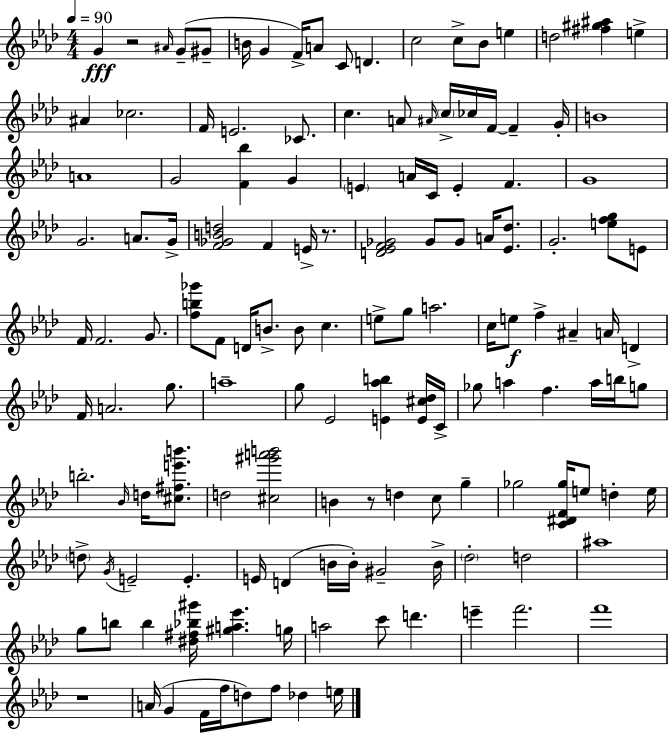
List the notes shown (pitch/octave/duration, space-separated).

G4/q R/h {A#4/s} G4/e G#4/e B4/s G4/q F4/s A4/e C4/e D4/q. C5/h C5/e Bb4/e E5/q D5/h [F#5,G#5,A#5]/q E5/q A#4/q Cb5/h. F4/s E4/h. Cb4/e. C5/q. A4/e {A#4/s} C5/s Cb5/s F4/s F4/q G4/s B4/w A4/w G4/h [F4,Bb5]/q G4/q E4/q A4/s C4/s E4/q F4/q. G4/w G4/h. A4/e. G4/s [F4,Gb4,B4,D5]/h F4/q E4/s R/e. [D4,Eb4,F4,Gb4]/h Gb4/e Gb4/e A4/s [Eb4,Db5]/e. G4/h. [E5,F5,G5]/e E4/e F4/s F4/h. G4/e. [F5,B5,Gb6]/e F4/e D4/s B4/e. B4/e C5/q. E5/e G5/e A5/h. C5/s E5/e F5/q A#4/q A4/s D4/q F4/s A4/h. G5/e. A5/w G5/e Eb4/h [E4,Ab5,B5]/q [E4,C#5,Db5]/s C4/s Gb5/e A5/q F5/q. A5/s B5/s G5/e B5/h. {Bb4/s} D5/s [C#5,F#5,E6,B6]/e. D5/h [C#5,G#6,A6,B6]/h B4/q R/e D5/q C5/e G5/q Gb5/h [C4,D#4,F4,Gb5]/s E5/e D5/q E5/s D5/e {G4/s} E4/h E4/q. E4/s D4/q B4/s B4/s G#4/h B4/s Db5/h D5/h A#5/w G5/e B5/e B5/q [D#5,F#5,Bb5,G#6]/s [G#5,A5,Eb6]/q. G5/s A5/h C6/e D6/q. E6/q F6/h. F6/w R/w A4/s G4/q F4/s F5/s D5/e F5/e Db5/q E5/s